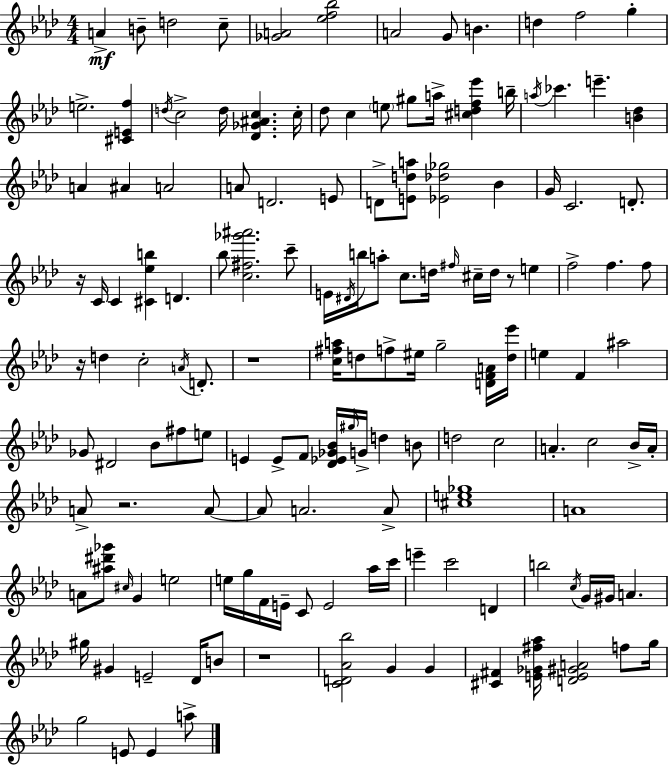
{
  \clef treble
  \numericTimeSignature
  \time 4/4
  \key f \minor
  a'4->\mf b'8-- d''2 c''8-- | <ges' a'>2 <ees'' f'' bes''>2 | a'2 g'8 b'4. | d''4 f''2 g''4-. | \break e''2.-> <cis' e' f''>4 | \acciaccatura { d''16 } c''2-> d''16 <des' ges' ais' c''>4. c''16-. | des''8 c''4 \parenthesize e''8 gis''8 a''16-> <cis'' d'' f'' ees'''>4 b''16-- | \acciaccatura { a''16 } ces'''4. e'''4.-- <b' des''>4 | \break a'4 ais'4 a'2 | a'8 d'2. e'8 | d'8-> <e' d'' a''>8 <ees' des'' ges''>2 bes'4 | g'16 c'2. d'8.-. | \break r16 c'16 c'4 <cis' ees'' b''>4 d'4. | bes''8 <c'' fis'' ges''' ais'''>2. c'''8-- | e'16 \acciaccatura { dis'16 } b''16 a''8-. c''8. d''16 \grace { fis''16 } cis''16-- d''16 r8 e''4 | f''2-> f''4. f''8 | \break r16 d''4 c''2-. \acciaccatura { a'16 } d'8.-. | r1 | <c'' fis'' a''>16 d''8 f''8-> eis''16 g''2-- <d' f' a'>16 <d'' ees'''>16 | e''4 f'4 ais''2 | \break ges'8 dis'2 bes'8 fis''8 e''8 | e'4 e'8-> f'8 <des' ees' ges' bes'>16 \grace { gis''16 } g'16-> d''4 b'8 | d''2 c''2 | a'4.-. c''2 bes'16-> a'16-. | \break a'8-> r2. a'8~ | a'8 a'2. a'8-> | <cis'' e'' ges''>1 | a'1 | \break a'8 <ais'' dis''' ges'''>8 \grace { cis''16 } g'4 e''2 | e''16 g''16 f'16 e'16-- c'8 e'2 aes''16 c'''16 | e'''4-- c'''2 d'4 | b''2 \acciaccatura { c''16 } g'16 gis'16 a'4. | \break gis''16 gis'4 e'2-- des'16 b'8 | r1 | <c' d' aes' bes''>2 g'4 g'4 | <cis' fis'>4 <e' ges' fis'' aes''>16 <d' e' gis' a'>2 f''8 g''16 | \break g''2 e'8 e'4 a''8-> | \bar "|."
}